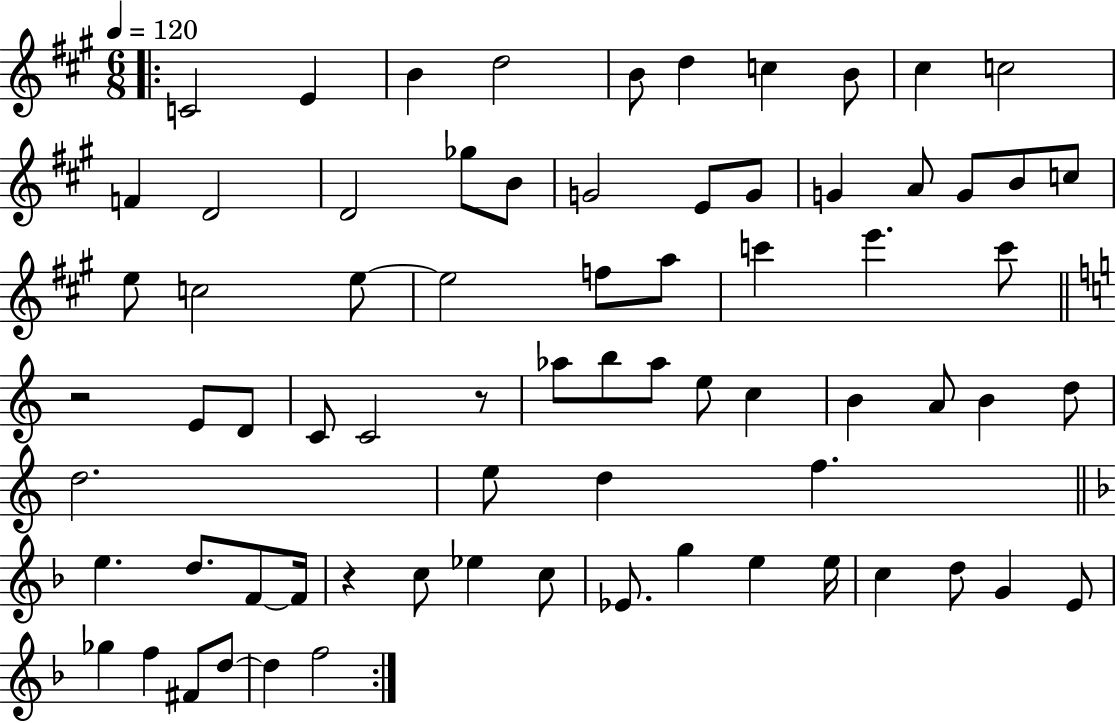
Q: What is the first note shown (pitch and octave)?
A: C4